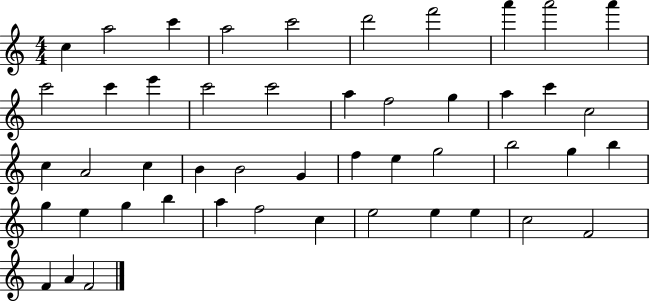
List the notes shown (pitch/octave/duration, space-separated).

C5/q A5/h C6/q A5/h C6/h D6/h F6/h A6/q A6/h A6/q C6/h C6/q E6/q C6/h C6/h A5/q F5/h G5/q A5/q C6/q C5/h C5/q A4/h C5/q B4/q B4/h G4/q F5/q E5/q G5/h B5/h G5/q B5/q G5/q E5/q G5/q B5/q A5/q F5/h C5/q E5/h E5/q E5/q C5/h F4/h F4/q A4/q F4/h